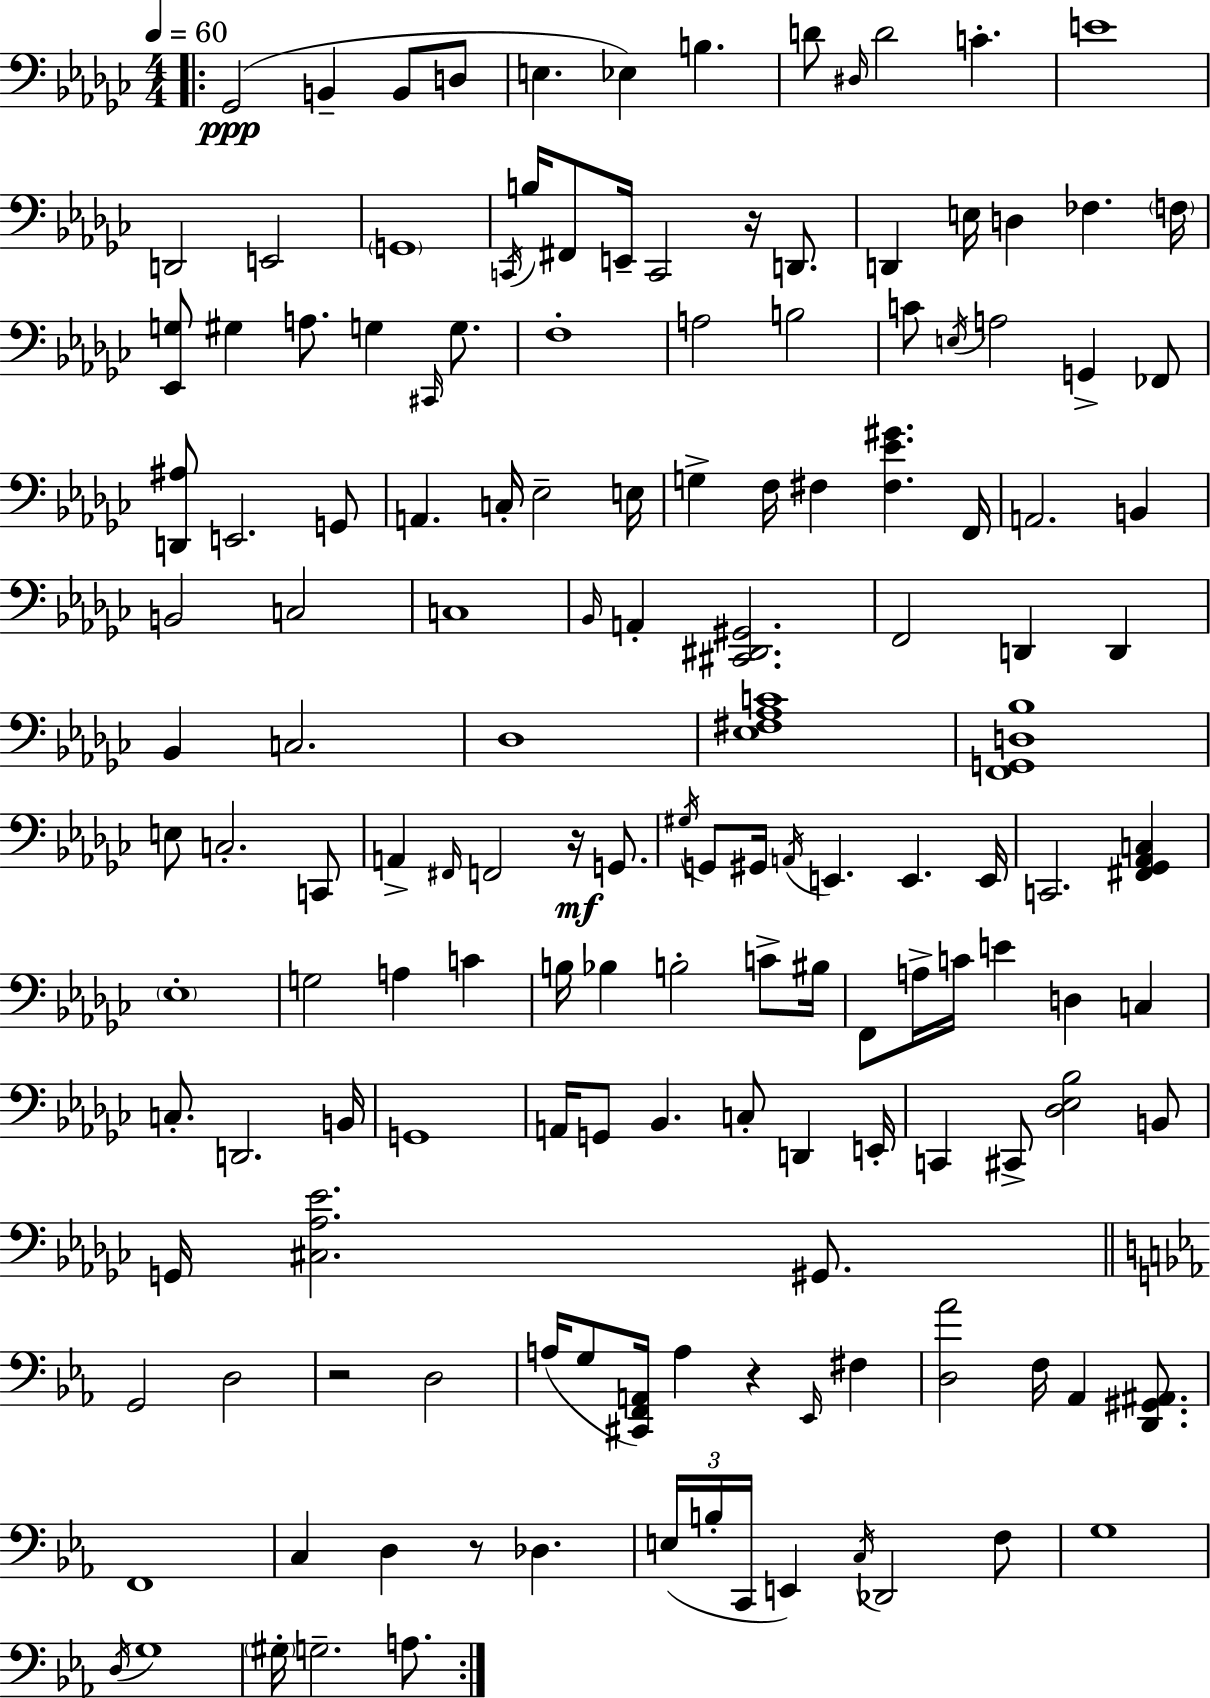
{
  \clef bass
  \numericTimeSignature
  \time 4/4
  \key ees \minor
  \tempo 4 = 60
  \repeat volta 2 { \bar ".|:" ges,2(\ppp b,4-- b,8 d8 | e4. ees4) b4. | d'8 \grace { dis16 } d'2 c'4.-. | e'1 | \break d,2 e,2 | \parenthesize g,1 | \acciaccatura { c,16 } b16 fis,8 e,16-- c,2 r16 d,8. | d,4 e16 d4 fes4. \parenthesize f16 | \break <ees, g>8 gis4 a8. g4 \grace { cis,16 } g8. | f1-. | a2 b2 | c'8 \acciaccatura { e16 } a2 g,4-> fes,8 | \break <d, ais>8 e,2. g,8 | a,4. c16-. ees2-- e16 | g4-> f16 fis4 <fis ees' gis'>4. f,16 | a,2. b,4 | \break b,2 c2 | c1 | \grace { bes,16 } a,4-. <cis, dis, gis,>2. | f,2 d,4 d,4 | \break bes,4 c2. | des1 | <ees fis aes c'>1 | <f, g, d bes>1 | \break e8 c2.-. c,8 | a,4-> \grace { fis,16 } f,2 r16\mf g,8. | \acciaccatura { gis16 } g,8 gis,16 \acciaccatura { a,16 } e,4. e,4. e,16 | c,2. <fis, ges, aes, c>4 | \break \parenthesize ees1-. | g2 a4 c'4 | b16 bes4 b2-. c'8-> bis16 | f,8 a16-> c'16 e'4 d4 c4 | \break c8.-. d,2. b,16 | g,1 | a,16 g,8 bes,4. c8-. d,4 e,16-. | c,4 cis,8-> <des ees bes>2 b,8 | \break g,16 <cis aes ees'>2. gis,8. | \bar "||" \break \key ees \major g,2 d2 | r2 d2 | a16( g8 <cis, f, a,>16) a4 r4 \grace { ees,16 } fis4 | <d aes'>2 f16 aes,4 <d, gis, ais,>8. | \break f,1 | c4 d4 r8 des4. | \tuplet 3/2 { e16( b16-. c,16 } e,4) \acciaccatura { c16 } des,2 f8 | g1 | \break \acciaccatura { d16 } g1 | \parenthesize gis16-. g2.-- a8. | }
}